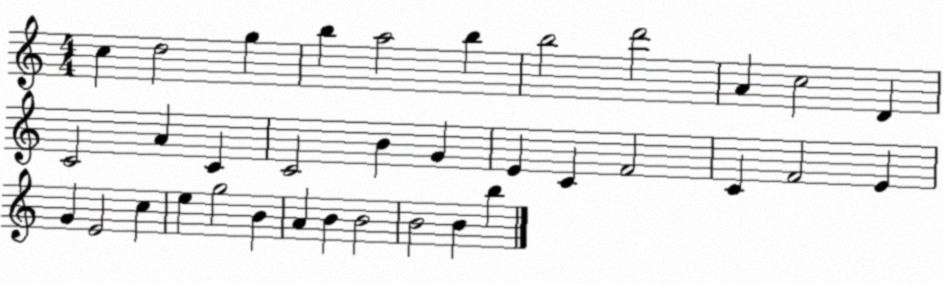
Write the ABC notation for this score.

X:1
T:
M:4/4
L:1/8
K:C
c2 d4 g2 | b2 a4 b2 | b4 d'4 | A2 c4 D2 |
C4 A2 C2 | C4 B2 G2 | E2 C2 F4 | C2 F4 E2 |
G2 E4 c2 | e2 g4 B2 | A2 B2 B4 | B4 B2 b2 |]